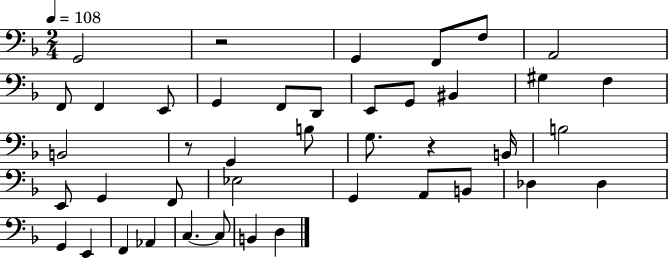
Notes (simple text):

G2/h R/h G2/q F2/e F3/e A2/h F2/e F2/q E2/e G2/q F2/e D2/e E2/e G2/e B#2/q G#3/q F3/q B2/h R/e G2/q B3/e G3/e. R/q B2/s B3/h E2/e G2/q F2/e Eb3/h G2/q A2/e B2/e Db3/q Db3/q G2/q E2/q F2/q Ab2/q C3/q. C3/e B2/q D3/q